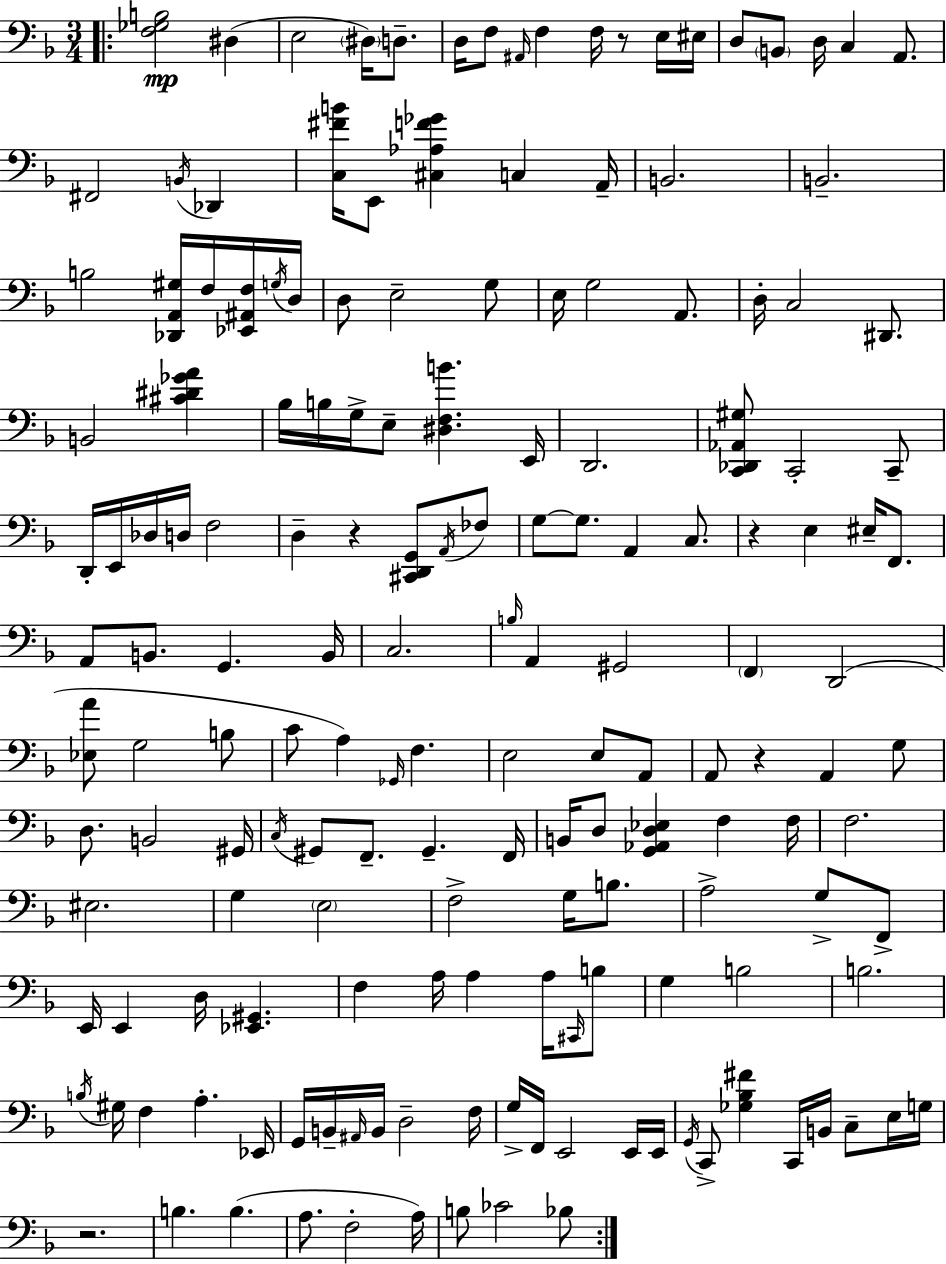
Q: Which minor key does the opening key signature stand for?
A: D minor